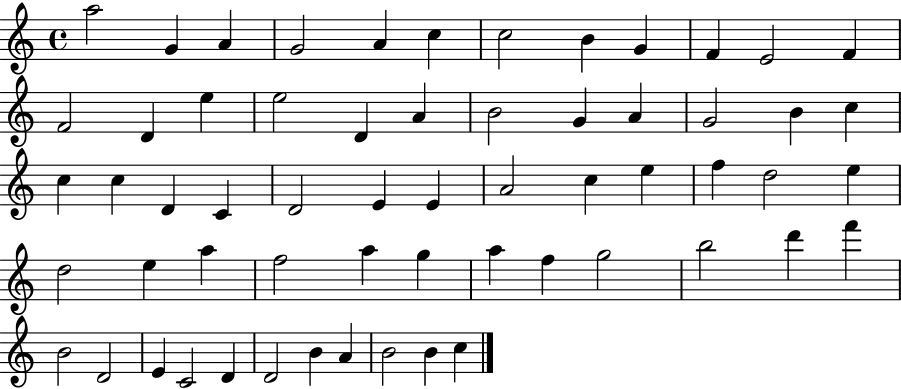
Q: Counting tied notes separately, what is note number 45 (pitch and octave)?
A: F5